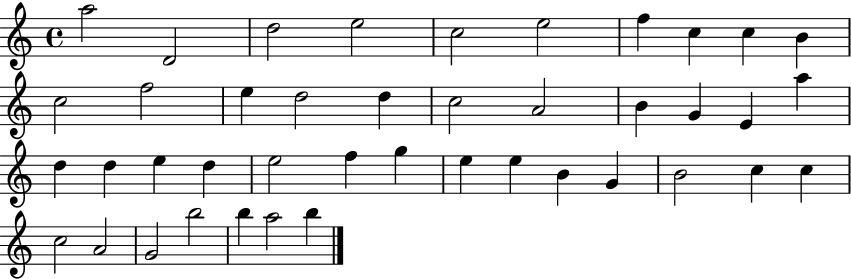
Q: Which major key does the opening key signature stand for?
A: C major